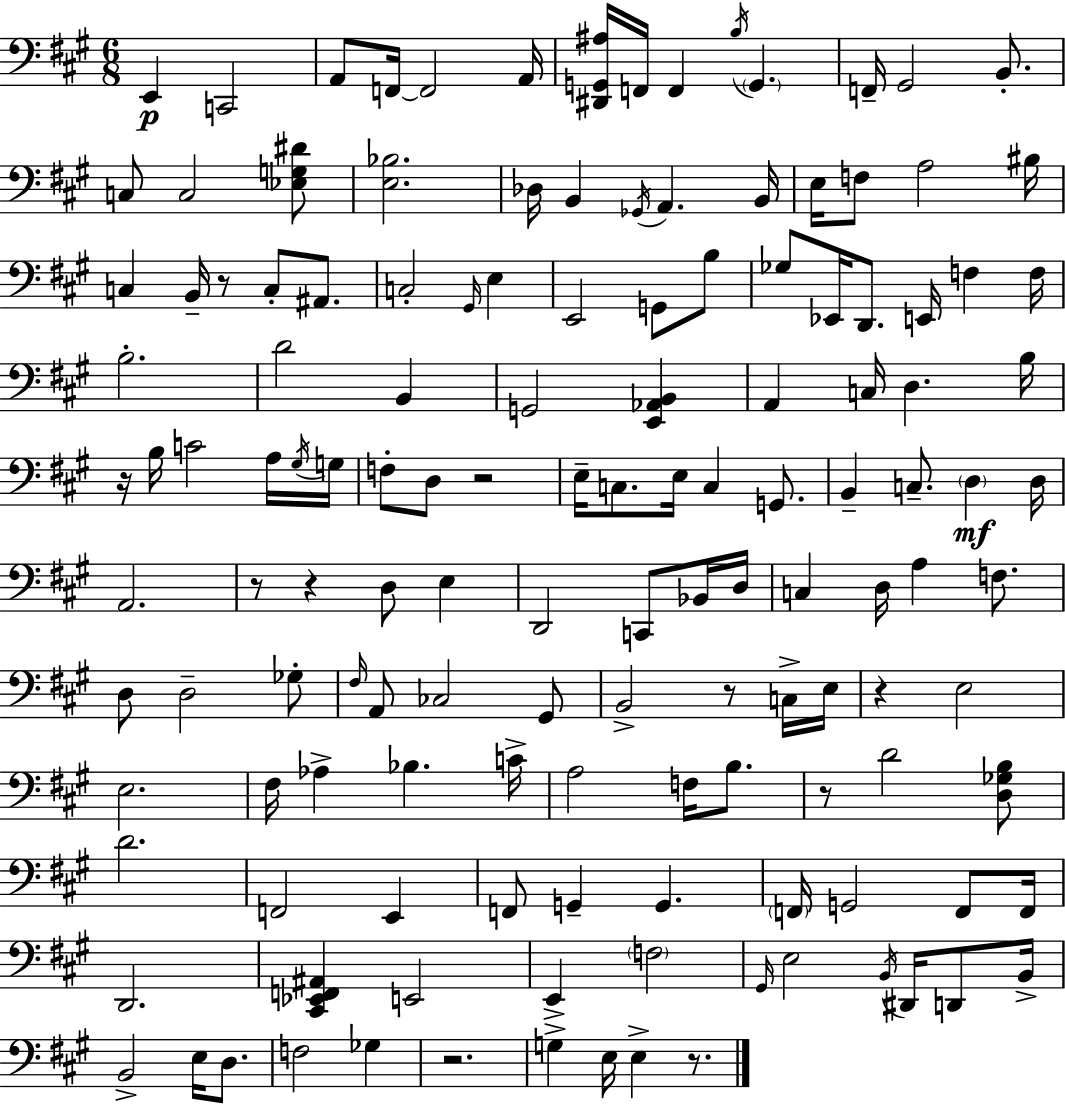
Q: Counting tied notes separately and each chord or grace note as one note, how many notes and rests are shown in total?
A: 139